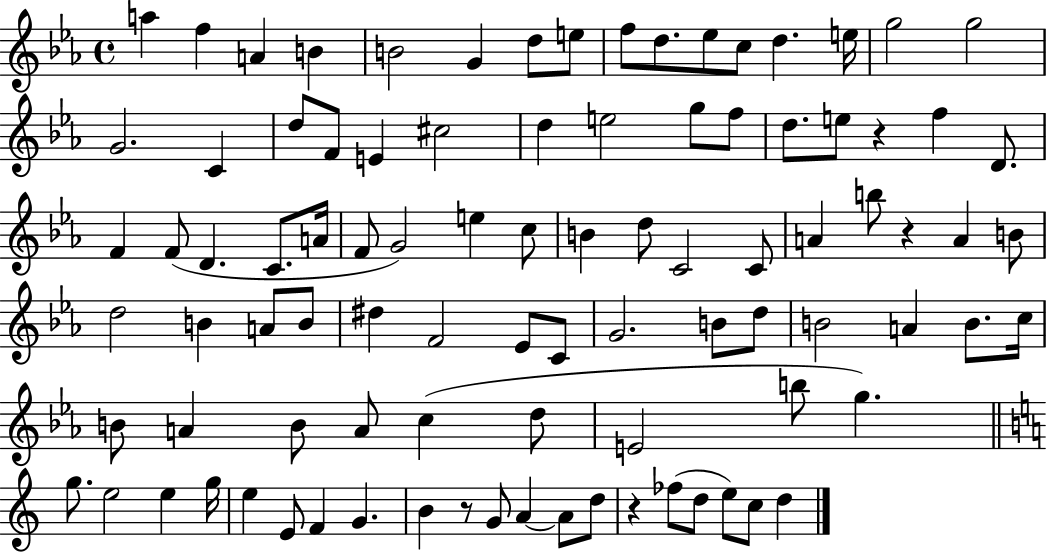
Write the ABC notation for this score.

X:1
T:
M:C
L:1/8
K:Eb
=a2 f2 =A2 =B2 | =B4 G2 d =e | f d3/2 e c d3 =e/2 | g4 g4 |
G6 C2 | d F =E2 ^c4 | d2 =e4 g f | d3/2 =e z2 f2 D3/2 |
F2 (F D3 C3/2 =A/2 | F G4) =e2 c | =B2 d C4 C | =A2 =b z2 =A2 =B |
d4 =B2 =A =B | ^d2 F4 E C | G6 =B d | =B4 =A2 =B3/2 c/2 |
=B =A2 =B =A (c2 d | =E4 =b g3) ||
K:C
g3/2 e4 e2 g/2 | e2 E F2 G3 | B2 z G A2- A d | z2 (_f d e) c d2 |]